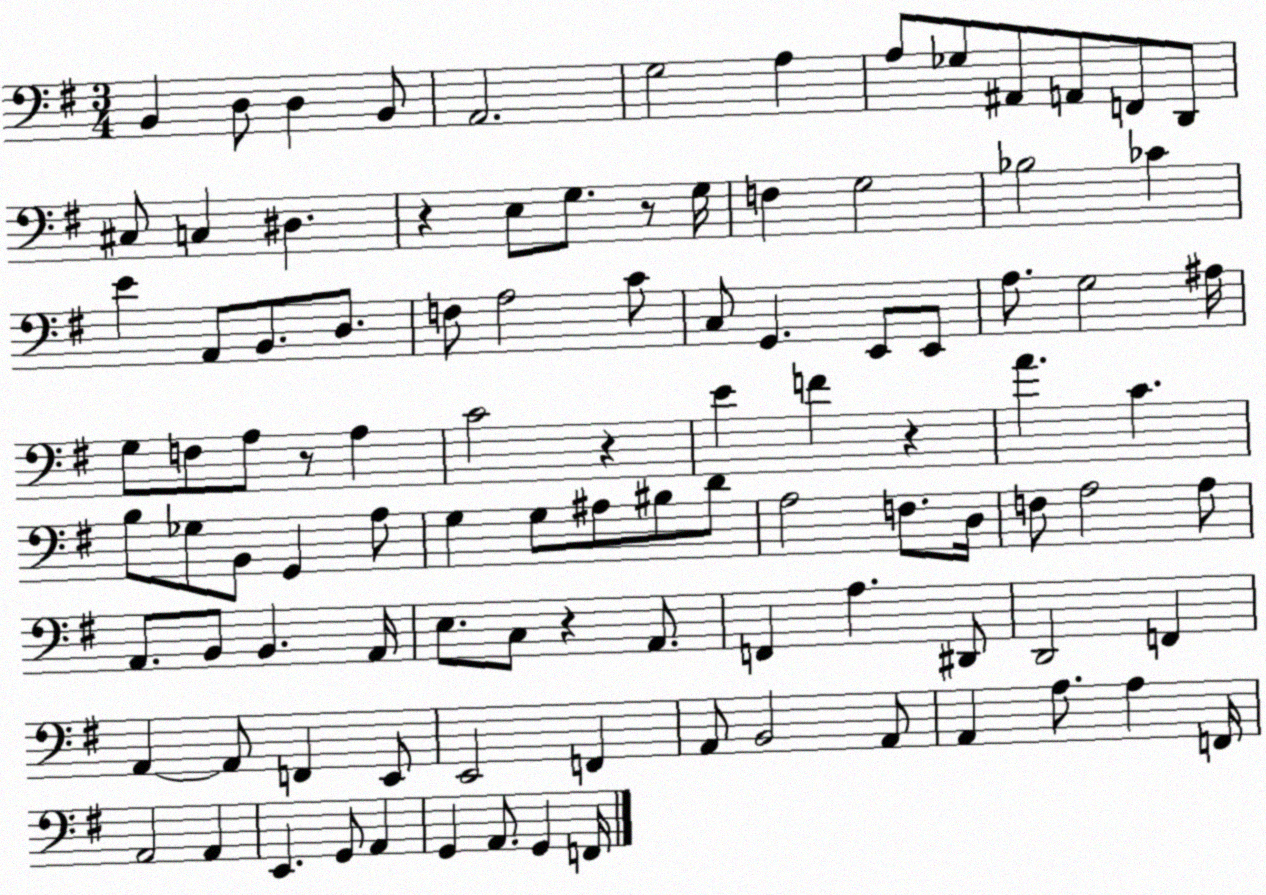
X:1
T:
M:3/4
L:1/8
K:G clef=bass
B,,2 D, D,2 B,, | A,,6 | G,4 A,2 | A, _G, ^A,, =A,, =F,, D,, |
^C, =C,2 ^D,3 | z2 E, G,3/2 z G,/2 | =F,2 G,4 | _B,4 _C2 |
E2 A,, B,,3/2 D,3/2 | =F, A,4 C | C, G,,3 E,, E,, | A,3/2 G,4 ^A,/2 |
G, =F, A, z A,2 | C4 z2 | E2 =F2 z2 | A3 C3 |
B, _G, B,, =G,,2 A, | G,2 G, ^A, ^B, D | A,4 =F,3/2 D,/2 | =F, A,4 A, |
A,,3/2 B,, B,,3 A,,/2 | E,3/2 C, z2 A,,3/2 | =F,,2 A,3 ^D,, | D,,4 =F,,2 |
A,,2- A,, =F,,2 E,, | E,,4 =F,,2 | A,, B,,4 A,, | A,,2 A,3/2 A,2 =F,,/2 |
A,,4 A,,2 | E,,3 G,, A,,2 | G,,2 A,,3/2 G,,2 =F,,/2 |]